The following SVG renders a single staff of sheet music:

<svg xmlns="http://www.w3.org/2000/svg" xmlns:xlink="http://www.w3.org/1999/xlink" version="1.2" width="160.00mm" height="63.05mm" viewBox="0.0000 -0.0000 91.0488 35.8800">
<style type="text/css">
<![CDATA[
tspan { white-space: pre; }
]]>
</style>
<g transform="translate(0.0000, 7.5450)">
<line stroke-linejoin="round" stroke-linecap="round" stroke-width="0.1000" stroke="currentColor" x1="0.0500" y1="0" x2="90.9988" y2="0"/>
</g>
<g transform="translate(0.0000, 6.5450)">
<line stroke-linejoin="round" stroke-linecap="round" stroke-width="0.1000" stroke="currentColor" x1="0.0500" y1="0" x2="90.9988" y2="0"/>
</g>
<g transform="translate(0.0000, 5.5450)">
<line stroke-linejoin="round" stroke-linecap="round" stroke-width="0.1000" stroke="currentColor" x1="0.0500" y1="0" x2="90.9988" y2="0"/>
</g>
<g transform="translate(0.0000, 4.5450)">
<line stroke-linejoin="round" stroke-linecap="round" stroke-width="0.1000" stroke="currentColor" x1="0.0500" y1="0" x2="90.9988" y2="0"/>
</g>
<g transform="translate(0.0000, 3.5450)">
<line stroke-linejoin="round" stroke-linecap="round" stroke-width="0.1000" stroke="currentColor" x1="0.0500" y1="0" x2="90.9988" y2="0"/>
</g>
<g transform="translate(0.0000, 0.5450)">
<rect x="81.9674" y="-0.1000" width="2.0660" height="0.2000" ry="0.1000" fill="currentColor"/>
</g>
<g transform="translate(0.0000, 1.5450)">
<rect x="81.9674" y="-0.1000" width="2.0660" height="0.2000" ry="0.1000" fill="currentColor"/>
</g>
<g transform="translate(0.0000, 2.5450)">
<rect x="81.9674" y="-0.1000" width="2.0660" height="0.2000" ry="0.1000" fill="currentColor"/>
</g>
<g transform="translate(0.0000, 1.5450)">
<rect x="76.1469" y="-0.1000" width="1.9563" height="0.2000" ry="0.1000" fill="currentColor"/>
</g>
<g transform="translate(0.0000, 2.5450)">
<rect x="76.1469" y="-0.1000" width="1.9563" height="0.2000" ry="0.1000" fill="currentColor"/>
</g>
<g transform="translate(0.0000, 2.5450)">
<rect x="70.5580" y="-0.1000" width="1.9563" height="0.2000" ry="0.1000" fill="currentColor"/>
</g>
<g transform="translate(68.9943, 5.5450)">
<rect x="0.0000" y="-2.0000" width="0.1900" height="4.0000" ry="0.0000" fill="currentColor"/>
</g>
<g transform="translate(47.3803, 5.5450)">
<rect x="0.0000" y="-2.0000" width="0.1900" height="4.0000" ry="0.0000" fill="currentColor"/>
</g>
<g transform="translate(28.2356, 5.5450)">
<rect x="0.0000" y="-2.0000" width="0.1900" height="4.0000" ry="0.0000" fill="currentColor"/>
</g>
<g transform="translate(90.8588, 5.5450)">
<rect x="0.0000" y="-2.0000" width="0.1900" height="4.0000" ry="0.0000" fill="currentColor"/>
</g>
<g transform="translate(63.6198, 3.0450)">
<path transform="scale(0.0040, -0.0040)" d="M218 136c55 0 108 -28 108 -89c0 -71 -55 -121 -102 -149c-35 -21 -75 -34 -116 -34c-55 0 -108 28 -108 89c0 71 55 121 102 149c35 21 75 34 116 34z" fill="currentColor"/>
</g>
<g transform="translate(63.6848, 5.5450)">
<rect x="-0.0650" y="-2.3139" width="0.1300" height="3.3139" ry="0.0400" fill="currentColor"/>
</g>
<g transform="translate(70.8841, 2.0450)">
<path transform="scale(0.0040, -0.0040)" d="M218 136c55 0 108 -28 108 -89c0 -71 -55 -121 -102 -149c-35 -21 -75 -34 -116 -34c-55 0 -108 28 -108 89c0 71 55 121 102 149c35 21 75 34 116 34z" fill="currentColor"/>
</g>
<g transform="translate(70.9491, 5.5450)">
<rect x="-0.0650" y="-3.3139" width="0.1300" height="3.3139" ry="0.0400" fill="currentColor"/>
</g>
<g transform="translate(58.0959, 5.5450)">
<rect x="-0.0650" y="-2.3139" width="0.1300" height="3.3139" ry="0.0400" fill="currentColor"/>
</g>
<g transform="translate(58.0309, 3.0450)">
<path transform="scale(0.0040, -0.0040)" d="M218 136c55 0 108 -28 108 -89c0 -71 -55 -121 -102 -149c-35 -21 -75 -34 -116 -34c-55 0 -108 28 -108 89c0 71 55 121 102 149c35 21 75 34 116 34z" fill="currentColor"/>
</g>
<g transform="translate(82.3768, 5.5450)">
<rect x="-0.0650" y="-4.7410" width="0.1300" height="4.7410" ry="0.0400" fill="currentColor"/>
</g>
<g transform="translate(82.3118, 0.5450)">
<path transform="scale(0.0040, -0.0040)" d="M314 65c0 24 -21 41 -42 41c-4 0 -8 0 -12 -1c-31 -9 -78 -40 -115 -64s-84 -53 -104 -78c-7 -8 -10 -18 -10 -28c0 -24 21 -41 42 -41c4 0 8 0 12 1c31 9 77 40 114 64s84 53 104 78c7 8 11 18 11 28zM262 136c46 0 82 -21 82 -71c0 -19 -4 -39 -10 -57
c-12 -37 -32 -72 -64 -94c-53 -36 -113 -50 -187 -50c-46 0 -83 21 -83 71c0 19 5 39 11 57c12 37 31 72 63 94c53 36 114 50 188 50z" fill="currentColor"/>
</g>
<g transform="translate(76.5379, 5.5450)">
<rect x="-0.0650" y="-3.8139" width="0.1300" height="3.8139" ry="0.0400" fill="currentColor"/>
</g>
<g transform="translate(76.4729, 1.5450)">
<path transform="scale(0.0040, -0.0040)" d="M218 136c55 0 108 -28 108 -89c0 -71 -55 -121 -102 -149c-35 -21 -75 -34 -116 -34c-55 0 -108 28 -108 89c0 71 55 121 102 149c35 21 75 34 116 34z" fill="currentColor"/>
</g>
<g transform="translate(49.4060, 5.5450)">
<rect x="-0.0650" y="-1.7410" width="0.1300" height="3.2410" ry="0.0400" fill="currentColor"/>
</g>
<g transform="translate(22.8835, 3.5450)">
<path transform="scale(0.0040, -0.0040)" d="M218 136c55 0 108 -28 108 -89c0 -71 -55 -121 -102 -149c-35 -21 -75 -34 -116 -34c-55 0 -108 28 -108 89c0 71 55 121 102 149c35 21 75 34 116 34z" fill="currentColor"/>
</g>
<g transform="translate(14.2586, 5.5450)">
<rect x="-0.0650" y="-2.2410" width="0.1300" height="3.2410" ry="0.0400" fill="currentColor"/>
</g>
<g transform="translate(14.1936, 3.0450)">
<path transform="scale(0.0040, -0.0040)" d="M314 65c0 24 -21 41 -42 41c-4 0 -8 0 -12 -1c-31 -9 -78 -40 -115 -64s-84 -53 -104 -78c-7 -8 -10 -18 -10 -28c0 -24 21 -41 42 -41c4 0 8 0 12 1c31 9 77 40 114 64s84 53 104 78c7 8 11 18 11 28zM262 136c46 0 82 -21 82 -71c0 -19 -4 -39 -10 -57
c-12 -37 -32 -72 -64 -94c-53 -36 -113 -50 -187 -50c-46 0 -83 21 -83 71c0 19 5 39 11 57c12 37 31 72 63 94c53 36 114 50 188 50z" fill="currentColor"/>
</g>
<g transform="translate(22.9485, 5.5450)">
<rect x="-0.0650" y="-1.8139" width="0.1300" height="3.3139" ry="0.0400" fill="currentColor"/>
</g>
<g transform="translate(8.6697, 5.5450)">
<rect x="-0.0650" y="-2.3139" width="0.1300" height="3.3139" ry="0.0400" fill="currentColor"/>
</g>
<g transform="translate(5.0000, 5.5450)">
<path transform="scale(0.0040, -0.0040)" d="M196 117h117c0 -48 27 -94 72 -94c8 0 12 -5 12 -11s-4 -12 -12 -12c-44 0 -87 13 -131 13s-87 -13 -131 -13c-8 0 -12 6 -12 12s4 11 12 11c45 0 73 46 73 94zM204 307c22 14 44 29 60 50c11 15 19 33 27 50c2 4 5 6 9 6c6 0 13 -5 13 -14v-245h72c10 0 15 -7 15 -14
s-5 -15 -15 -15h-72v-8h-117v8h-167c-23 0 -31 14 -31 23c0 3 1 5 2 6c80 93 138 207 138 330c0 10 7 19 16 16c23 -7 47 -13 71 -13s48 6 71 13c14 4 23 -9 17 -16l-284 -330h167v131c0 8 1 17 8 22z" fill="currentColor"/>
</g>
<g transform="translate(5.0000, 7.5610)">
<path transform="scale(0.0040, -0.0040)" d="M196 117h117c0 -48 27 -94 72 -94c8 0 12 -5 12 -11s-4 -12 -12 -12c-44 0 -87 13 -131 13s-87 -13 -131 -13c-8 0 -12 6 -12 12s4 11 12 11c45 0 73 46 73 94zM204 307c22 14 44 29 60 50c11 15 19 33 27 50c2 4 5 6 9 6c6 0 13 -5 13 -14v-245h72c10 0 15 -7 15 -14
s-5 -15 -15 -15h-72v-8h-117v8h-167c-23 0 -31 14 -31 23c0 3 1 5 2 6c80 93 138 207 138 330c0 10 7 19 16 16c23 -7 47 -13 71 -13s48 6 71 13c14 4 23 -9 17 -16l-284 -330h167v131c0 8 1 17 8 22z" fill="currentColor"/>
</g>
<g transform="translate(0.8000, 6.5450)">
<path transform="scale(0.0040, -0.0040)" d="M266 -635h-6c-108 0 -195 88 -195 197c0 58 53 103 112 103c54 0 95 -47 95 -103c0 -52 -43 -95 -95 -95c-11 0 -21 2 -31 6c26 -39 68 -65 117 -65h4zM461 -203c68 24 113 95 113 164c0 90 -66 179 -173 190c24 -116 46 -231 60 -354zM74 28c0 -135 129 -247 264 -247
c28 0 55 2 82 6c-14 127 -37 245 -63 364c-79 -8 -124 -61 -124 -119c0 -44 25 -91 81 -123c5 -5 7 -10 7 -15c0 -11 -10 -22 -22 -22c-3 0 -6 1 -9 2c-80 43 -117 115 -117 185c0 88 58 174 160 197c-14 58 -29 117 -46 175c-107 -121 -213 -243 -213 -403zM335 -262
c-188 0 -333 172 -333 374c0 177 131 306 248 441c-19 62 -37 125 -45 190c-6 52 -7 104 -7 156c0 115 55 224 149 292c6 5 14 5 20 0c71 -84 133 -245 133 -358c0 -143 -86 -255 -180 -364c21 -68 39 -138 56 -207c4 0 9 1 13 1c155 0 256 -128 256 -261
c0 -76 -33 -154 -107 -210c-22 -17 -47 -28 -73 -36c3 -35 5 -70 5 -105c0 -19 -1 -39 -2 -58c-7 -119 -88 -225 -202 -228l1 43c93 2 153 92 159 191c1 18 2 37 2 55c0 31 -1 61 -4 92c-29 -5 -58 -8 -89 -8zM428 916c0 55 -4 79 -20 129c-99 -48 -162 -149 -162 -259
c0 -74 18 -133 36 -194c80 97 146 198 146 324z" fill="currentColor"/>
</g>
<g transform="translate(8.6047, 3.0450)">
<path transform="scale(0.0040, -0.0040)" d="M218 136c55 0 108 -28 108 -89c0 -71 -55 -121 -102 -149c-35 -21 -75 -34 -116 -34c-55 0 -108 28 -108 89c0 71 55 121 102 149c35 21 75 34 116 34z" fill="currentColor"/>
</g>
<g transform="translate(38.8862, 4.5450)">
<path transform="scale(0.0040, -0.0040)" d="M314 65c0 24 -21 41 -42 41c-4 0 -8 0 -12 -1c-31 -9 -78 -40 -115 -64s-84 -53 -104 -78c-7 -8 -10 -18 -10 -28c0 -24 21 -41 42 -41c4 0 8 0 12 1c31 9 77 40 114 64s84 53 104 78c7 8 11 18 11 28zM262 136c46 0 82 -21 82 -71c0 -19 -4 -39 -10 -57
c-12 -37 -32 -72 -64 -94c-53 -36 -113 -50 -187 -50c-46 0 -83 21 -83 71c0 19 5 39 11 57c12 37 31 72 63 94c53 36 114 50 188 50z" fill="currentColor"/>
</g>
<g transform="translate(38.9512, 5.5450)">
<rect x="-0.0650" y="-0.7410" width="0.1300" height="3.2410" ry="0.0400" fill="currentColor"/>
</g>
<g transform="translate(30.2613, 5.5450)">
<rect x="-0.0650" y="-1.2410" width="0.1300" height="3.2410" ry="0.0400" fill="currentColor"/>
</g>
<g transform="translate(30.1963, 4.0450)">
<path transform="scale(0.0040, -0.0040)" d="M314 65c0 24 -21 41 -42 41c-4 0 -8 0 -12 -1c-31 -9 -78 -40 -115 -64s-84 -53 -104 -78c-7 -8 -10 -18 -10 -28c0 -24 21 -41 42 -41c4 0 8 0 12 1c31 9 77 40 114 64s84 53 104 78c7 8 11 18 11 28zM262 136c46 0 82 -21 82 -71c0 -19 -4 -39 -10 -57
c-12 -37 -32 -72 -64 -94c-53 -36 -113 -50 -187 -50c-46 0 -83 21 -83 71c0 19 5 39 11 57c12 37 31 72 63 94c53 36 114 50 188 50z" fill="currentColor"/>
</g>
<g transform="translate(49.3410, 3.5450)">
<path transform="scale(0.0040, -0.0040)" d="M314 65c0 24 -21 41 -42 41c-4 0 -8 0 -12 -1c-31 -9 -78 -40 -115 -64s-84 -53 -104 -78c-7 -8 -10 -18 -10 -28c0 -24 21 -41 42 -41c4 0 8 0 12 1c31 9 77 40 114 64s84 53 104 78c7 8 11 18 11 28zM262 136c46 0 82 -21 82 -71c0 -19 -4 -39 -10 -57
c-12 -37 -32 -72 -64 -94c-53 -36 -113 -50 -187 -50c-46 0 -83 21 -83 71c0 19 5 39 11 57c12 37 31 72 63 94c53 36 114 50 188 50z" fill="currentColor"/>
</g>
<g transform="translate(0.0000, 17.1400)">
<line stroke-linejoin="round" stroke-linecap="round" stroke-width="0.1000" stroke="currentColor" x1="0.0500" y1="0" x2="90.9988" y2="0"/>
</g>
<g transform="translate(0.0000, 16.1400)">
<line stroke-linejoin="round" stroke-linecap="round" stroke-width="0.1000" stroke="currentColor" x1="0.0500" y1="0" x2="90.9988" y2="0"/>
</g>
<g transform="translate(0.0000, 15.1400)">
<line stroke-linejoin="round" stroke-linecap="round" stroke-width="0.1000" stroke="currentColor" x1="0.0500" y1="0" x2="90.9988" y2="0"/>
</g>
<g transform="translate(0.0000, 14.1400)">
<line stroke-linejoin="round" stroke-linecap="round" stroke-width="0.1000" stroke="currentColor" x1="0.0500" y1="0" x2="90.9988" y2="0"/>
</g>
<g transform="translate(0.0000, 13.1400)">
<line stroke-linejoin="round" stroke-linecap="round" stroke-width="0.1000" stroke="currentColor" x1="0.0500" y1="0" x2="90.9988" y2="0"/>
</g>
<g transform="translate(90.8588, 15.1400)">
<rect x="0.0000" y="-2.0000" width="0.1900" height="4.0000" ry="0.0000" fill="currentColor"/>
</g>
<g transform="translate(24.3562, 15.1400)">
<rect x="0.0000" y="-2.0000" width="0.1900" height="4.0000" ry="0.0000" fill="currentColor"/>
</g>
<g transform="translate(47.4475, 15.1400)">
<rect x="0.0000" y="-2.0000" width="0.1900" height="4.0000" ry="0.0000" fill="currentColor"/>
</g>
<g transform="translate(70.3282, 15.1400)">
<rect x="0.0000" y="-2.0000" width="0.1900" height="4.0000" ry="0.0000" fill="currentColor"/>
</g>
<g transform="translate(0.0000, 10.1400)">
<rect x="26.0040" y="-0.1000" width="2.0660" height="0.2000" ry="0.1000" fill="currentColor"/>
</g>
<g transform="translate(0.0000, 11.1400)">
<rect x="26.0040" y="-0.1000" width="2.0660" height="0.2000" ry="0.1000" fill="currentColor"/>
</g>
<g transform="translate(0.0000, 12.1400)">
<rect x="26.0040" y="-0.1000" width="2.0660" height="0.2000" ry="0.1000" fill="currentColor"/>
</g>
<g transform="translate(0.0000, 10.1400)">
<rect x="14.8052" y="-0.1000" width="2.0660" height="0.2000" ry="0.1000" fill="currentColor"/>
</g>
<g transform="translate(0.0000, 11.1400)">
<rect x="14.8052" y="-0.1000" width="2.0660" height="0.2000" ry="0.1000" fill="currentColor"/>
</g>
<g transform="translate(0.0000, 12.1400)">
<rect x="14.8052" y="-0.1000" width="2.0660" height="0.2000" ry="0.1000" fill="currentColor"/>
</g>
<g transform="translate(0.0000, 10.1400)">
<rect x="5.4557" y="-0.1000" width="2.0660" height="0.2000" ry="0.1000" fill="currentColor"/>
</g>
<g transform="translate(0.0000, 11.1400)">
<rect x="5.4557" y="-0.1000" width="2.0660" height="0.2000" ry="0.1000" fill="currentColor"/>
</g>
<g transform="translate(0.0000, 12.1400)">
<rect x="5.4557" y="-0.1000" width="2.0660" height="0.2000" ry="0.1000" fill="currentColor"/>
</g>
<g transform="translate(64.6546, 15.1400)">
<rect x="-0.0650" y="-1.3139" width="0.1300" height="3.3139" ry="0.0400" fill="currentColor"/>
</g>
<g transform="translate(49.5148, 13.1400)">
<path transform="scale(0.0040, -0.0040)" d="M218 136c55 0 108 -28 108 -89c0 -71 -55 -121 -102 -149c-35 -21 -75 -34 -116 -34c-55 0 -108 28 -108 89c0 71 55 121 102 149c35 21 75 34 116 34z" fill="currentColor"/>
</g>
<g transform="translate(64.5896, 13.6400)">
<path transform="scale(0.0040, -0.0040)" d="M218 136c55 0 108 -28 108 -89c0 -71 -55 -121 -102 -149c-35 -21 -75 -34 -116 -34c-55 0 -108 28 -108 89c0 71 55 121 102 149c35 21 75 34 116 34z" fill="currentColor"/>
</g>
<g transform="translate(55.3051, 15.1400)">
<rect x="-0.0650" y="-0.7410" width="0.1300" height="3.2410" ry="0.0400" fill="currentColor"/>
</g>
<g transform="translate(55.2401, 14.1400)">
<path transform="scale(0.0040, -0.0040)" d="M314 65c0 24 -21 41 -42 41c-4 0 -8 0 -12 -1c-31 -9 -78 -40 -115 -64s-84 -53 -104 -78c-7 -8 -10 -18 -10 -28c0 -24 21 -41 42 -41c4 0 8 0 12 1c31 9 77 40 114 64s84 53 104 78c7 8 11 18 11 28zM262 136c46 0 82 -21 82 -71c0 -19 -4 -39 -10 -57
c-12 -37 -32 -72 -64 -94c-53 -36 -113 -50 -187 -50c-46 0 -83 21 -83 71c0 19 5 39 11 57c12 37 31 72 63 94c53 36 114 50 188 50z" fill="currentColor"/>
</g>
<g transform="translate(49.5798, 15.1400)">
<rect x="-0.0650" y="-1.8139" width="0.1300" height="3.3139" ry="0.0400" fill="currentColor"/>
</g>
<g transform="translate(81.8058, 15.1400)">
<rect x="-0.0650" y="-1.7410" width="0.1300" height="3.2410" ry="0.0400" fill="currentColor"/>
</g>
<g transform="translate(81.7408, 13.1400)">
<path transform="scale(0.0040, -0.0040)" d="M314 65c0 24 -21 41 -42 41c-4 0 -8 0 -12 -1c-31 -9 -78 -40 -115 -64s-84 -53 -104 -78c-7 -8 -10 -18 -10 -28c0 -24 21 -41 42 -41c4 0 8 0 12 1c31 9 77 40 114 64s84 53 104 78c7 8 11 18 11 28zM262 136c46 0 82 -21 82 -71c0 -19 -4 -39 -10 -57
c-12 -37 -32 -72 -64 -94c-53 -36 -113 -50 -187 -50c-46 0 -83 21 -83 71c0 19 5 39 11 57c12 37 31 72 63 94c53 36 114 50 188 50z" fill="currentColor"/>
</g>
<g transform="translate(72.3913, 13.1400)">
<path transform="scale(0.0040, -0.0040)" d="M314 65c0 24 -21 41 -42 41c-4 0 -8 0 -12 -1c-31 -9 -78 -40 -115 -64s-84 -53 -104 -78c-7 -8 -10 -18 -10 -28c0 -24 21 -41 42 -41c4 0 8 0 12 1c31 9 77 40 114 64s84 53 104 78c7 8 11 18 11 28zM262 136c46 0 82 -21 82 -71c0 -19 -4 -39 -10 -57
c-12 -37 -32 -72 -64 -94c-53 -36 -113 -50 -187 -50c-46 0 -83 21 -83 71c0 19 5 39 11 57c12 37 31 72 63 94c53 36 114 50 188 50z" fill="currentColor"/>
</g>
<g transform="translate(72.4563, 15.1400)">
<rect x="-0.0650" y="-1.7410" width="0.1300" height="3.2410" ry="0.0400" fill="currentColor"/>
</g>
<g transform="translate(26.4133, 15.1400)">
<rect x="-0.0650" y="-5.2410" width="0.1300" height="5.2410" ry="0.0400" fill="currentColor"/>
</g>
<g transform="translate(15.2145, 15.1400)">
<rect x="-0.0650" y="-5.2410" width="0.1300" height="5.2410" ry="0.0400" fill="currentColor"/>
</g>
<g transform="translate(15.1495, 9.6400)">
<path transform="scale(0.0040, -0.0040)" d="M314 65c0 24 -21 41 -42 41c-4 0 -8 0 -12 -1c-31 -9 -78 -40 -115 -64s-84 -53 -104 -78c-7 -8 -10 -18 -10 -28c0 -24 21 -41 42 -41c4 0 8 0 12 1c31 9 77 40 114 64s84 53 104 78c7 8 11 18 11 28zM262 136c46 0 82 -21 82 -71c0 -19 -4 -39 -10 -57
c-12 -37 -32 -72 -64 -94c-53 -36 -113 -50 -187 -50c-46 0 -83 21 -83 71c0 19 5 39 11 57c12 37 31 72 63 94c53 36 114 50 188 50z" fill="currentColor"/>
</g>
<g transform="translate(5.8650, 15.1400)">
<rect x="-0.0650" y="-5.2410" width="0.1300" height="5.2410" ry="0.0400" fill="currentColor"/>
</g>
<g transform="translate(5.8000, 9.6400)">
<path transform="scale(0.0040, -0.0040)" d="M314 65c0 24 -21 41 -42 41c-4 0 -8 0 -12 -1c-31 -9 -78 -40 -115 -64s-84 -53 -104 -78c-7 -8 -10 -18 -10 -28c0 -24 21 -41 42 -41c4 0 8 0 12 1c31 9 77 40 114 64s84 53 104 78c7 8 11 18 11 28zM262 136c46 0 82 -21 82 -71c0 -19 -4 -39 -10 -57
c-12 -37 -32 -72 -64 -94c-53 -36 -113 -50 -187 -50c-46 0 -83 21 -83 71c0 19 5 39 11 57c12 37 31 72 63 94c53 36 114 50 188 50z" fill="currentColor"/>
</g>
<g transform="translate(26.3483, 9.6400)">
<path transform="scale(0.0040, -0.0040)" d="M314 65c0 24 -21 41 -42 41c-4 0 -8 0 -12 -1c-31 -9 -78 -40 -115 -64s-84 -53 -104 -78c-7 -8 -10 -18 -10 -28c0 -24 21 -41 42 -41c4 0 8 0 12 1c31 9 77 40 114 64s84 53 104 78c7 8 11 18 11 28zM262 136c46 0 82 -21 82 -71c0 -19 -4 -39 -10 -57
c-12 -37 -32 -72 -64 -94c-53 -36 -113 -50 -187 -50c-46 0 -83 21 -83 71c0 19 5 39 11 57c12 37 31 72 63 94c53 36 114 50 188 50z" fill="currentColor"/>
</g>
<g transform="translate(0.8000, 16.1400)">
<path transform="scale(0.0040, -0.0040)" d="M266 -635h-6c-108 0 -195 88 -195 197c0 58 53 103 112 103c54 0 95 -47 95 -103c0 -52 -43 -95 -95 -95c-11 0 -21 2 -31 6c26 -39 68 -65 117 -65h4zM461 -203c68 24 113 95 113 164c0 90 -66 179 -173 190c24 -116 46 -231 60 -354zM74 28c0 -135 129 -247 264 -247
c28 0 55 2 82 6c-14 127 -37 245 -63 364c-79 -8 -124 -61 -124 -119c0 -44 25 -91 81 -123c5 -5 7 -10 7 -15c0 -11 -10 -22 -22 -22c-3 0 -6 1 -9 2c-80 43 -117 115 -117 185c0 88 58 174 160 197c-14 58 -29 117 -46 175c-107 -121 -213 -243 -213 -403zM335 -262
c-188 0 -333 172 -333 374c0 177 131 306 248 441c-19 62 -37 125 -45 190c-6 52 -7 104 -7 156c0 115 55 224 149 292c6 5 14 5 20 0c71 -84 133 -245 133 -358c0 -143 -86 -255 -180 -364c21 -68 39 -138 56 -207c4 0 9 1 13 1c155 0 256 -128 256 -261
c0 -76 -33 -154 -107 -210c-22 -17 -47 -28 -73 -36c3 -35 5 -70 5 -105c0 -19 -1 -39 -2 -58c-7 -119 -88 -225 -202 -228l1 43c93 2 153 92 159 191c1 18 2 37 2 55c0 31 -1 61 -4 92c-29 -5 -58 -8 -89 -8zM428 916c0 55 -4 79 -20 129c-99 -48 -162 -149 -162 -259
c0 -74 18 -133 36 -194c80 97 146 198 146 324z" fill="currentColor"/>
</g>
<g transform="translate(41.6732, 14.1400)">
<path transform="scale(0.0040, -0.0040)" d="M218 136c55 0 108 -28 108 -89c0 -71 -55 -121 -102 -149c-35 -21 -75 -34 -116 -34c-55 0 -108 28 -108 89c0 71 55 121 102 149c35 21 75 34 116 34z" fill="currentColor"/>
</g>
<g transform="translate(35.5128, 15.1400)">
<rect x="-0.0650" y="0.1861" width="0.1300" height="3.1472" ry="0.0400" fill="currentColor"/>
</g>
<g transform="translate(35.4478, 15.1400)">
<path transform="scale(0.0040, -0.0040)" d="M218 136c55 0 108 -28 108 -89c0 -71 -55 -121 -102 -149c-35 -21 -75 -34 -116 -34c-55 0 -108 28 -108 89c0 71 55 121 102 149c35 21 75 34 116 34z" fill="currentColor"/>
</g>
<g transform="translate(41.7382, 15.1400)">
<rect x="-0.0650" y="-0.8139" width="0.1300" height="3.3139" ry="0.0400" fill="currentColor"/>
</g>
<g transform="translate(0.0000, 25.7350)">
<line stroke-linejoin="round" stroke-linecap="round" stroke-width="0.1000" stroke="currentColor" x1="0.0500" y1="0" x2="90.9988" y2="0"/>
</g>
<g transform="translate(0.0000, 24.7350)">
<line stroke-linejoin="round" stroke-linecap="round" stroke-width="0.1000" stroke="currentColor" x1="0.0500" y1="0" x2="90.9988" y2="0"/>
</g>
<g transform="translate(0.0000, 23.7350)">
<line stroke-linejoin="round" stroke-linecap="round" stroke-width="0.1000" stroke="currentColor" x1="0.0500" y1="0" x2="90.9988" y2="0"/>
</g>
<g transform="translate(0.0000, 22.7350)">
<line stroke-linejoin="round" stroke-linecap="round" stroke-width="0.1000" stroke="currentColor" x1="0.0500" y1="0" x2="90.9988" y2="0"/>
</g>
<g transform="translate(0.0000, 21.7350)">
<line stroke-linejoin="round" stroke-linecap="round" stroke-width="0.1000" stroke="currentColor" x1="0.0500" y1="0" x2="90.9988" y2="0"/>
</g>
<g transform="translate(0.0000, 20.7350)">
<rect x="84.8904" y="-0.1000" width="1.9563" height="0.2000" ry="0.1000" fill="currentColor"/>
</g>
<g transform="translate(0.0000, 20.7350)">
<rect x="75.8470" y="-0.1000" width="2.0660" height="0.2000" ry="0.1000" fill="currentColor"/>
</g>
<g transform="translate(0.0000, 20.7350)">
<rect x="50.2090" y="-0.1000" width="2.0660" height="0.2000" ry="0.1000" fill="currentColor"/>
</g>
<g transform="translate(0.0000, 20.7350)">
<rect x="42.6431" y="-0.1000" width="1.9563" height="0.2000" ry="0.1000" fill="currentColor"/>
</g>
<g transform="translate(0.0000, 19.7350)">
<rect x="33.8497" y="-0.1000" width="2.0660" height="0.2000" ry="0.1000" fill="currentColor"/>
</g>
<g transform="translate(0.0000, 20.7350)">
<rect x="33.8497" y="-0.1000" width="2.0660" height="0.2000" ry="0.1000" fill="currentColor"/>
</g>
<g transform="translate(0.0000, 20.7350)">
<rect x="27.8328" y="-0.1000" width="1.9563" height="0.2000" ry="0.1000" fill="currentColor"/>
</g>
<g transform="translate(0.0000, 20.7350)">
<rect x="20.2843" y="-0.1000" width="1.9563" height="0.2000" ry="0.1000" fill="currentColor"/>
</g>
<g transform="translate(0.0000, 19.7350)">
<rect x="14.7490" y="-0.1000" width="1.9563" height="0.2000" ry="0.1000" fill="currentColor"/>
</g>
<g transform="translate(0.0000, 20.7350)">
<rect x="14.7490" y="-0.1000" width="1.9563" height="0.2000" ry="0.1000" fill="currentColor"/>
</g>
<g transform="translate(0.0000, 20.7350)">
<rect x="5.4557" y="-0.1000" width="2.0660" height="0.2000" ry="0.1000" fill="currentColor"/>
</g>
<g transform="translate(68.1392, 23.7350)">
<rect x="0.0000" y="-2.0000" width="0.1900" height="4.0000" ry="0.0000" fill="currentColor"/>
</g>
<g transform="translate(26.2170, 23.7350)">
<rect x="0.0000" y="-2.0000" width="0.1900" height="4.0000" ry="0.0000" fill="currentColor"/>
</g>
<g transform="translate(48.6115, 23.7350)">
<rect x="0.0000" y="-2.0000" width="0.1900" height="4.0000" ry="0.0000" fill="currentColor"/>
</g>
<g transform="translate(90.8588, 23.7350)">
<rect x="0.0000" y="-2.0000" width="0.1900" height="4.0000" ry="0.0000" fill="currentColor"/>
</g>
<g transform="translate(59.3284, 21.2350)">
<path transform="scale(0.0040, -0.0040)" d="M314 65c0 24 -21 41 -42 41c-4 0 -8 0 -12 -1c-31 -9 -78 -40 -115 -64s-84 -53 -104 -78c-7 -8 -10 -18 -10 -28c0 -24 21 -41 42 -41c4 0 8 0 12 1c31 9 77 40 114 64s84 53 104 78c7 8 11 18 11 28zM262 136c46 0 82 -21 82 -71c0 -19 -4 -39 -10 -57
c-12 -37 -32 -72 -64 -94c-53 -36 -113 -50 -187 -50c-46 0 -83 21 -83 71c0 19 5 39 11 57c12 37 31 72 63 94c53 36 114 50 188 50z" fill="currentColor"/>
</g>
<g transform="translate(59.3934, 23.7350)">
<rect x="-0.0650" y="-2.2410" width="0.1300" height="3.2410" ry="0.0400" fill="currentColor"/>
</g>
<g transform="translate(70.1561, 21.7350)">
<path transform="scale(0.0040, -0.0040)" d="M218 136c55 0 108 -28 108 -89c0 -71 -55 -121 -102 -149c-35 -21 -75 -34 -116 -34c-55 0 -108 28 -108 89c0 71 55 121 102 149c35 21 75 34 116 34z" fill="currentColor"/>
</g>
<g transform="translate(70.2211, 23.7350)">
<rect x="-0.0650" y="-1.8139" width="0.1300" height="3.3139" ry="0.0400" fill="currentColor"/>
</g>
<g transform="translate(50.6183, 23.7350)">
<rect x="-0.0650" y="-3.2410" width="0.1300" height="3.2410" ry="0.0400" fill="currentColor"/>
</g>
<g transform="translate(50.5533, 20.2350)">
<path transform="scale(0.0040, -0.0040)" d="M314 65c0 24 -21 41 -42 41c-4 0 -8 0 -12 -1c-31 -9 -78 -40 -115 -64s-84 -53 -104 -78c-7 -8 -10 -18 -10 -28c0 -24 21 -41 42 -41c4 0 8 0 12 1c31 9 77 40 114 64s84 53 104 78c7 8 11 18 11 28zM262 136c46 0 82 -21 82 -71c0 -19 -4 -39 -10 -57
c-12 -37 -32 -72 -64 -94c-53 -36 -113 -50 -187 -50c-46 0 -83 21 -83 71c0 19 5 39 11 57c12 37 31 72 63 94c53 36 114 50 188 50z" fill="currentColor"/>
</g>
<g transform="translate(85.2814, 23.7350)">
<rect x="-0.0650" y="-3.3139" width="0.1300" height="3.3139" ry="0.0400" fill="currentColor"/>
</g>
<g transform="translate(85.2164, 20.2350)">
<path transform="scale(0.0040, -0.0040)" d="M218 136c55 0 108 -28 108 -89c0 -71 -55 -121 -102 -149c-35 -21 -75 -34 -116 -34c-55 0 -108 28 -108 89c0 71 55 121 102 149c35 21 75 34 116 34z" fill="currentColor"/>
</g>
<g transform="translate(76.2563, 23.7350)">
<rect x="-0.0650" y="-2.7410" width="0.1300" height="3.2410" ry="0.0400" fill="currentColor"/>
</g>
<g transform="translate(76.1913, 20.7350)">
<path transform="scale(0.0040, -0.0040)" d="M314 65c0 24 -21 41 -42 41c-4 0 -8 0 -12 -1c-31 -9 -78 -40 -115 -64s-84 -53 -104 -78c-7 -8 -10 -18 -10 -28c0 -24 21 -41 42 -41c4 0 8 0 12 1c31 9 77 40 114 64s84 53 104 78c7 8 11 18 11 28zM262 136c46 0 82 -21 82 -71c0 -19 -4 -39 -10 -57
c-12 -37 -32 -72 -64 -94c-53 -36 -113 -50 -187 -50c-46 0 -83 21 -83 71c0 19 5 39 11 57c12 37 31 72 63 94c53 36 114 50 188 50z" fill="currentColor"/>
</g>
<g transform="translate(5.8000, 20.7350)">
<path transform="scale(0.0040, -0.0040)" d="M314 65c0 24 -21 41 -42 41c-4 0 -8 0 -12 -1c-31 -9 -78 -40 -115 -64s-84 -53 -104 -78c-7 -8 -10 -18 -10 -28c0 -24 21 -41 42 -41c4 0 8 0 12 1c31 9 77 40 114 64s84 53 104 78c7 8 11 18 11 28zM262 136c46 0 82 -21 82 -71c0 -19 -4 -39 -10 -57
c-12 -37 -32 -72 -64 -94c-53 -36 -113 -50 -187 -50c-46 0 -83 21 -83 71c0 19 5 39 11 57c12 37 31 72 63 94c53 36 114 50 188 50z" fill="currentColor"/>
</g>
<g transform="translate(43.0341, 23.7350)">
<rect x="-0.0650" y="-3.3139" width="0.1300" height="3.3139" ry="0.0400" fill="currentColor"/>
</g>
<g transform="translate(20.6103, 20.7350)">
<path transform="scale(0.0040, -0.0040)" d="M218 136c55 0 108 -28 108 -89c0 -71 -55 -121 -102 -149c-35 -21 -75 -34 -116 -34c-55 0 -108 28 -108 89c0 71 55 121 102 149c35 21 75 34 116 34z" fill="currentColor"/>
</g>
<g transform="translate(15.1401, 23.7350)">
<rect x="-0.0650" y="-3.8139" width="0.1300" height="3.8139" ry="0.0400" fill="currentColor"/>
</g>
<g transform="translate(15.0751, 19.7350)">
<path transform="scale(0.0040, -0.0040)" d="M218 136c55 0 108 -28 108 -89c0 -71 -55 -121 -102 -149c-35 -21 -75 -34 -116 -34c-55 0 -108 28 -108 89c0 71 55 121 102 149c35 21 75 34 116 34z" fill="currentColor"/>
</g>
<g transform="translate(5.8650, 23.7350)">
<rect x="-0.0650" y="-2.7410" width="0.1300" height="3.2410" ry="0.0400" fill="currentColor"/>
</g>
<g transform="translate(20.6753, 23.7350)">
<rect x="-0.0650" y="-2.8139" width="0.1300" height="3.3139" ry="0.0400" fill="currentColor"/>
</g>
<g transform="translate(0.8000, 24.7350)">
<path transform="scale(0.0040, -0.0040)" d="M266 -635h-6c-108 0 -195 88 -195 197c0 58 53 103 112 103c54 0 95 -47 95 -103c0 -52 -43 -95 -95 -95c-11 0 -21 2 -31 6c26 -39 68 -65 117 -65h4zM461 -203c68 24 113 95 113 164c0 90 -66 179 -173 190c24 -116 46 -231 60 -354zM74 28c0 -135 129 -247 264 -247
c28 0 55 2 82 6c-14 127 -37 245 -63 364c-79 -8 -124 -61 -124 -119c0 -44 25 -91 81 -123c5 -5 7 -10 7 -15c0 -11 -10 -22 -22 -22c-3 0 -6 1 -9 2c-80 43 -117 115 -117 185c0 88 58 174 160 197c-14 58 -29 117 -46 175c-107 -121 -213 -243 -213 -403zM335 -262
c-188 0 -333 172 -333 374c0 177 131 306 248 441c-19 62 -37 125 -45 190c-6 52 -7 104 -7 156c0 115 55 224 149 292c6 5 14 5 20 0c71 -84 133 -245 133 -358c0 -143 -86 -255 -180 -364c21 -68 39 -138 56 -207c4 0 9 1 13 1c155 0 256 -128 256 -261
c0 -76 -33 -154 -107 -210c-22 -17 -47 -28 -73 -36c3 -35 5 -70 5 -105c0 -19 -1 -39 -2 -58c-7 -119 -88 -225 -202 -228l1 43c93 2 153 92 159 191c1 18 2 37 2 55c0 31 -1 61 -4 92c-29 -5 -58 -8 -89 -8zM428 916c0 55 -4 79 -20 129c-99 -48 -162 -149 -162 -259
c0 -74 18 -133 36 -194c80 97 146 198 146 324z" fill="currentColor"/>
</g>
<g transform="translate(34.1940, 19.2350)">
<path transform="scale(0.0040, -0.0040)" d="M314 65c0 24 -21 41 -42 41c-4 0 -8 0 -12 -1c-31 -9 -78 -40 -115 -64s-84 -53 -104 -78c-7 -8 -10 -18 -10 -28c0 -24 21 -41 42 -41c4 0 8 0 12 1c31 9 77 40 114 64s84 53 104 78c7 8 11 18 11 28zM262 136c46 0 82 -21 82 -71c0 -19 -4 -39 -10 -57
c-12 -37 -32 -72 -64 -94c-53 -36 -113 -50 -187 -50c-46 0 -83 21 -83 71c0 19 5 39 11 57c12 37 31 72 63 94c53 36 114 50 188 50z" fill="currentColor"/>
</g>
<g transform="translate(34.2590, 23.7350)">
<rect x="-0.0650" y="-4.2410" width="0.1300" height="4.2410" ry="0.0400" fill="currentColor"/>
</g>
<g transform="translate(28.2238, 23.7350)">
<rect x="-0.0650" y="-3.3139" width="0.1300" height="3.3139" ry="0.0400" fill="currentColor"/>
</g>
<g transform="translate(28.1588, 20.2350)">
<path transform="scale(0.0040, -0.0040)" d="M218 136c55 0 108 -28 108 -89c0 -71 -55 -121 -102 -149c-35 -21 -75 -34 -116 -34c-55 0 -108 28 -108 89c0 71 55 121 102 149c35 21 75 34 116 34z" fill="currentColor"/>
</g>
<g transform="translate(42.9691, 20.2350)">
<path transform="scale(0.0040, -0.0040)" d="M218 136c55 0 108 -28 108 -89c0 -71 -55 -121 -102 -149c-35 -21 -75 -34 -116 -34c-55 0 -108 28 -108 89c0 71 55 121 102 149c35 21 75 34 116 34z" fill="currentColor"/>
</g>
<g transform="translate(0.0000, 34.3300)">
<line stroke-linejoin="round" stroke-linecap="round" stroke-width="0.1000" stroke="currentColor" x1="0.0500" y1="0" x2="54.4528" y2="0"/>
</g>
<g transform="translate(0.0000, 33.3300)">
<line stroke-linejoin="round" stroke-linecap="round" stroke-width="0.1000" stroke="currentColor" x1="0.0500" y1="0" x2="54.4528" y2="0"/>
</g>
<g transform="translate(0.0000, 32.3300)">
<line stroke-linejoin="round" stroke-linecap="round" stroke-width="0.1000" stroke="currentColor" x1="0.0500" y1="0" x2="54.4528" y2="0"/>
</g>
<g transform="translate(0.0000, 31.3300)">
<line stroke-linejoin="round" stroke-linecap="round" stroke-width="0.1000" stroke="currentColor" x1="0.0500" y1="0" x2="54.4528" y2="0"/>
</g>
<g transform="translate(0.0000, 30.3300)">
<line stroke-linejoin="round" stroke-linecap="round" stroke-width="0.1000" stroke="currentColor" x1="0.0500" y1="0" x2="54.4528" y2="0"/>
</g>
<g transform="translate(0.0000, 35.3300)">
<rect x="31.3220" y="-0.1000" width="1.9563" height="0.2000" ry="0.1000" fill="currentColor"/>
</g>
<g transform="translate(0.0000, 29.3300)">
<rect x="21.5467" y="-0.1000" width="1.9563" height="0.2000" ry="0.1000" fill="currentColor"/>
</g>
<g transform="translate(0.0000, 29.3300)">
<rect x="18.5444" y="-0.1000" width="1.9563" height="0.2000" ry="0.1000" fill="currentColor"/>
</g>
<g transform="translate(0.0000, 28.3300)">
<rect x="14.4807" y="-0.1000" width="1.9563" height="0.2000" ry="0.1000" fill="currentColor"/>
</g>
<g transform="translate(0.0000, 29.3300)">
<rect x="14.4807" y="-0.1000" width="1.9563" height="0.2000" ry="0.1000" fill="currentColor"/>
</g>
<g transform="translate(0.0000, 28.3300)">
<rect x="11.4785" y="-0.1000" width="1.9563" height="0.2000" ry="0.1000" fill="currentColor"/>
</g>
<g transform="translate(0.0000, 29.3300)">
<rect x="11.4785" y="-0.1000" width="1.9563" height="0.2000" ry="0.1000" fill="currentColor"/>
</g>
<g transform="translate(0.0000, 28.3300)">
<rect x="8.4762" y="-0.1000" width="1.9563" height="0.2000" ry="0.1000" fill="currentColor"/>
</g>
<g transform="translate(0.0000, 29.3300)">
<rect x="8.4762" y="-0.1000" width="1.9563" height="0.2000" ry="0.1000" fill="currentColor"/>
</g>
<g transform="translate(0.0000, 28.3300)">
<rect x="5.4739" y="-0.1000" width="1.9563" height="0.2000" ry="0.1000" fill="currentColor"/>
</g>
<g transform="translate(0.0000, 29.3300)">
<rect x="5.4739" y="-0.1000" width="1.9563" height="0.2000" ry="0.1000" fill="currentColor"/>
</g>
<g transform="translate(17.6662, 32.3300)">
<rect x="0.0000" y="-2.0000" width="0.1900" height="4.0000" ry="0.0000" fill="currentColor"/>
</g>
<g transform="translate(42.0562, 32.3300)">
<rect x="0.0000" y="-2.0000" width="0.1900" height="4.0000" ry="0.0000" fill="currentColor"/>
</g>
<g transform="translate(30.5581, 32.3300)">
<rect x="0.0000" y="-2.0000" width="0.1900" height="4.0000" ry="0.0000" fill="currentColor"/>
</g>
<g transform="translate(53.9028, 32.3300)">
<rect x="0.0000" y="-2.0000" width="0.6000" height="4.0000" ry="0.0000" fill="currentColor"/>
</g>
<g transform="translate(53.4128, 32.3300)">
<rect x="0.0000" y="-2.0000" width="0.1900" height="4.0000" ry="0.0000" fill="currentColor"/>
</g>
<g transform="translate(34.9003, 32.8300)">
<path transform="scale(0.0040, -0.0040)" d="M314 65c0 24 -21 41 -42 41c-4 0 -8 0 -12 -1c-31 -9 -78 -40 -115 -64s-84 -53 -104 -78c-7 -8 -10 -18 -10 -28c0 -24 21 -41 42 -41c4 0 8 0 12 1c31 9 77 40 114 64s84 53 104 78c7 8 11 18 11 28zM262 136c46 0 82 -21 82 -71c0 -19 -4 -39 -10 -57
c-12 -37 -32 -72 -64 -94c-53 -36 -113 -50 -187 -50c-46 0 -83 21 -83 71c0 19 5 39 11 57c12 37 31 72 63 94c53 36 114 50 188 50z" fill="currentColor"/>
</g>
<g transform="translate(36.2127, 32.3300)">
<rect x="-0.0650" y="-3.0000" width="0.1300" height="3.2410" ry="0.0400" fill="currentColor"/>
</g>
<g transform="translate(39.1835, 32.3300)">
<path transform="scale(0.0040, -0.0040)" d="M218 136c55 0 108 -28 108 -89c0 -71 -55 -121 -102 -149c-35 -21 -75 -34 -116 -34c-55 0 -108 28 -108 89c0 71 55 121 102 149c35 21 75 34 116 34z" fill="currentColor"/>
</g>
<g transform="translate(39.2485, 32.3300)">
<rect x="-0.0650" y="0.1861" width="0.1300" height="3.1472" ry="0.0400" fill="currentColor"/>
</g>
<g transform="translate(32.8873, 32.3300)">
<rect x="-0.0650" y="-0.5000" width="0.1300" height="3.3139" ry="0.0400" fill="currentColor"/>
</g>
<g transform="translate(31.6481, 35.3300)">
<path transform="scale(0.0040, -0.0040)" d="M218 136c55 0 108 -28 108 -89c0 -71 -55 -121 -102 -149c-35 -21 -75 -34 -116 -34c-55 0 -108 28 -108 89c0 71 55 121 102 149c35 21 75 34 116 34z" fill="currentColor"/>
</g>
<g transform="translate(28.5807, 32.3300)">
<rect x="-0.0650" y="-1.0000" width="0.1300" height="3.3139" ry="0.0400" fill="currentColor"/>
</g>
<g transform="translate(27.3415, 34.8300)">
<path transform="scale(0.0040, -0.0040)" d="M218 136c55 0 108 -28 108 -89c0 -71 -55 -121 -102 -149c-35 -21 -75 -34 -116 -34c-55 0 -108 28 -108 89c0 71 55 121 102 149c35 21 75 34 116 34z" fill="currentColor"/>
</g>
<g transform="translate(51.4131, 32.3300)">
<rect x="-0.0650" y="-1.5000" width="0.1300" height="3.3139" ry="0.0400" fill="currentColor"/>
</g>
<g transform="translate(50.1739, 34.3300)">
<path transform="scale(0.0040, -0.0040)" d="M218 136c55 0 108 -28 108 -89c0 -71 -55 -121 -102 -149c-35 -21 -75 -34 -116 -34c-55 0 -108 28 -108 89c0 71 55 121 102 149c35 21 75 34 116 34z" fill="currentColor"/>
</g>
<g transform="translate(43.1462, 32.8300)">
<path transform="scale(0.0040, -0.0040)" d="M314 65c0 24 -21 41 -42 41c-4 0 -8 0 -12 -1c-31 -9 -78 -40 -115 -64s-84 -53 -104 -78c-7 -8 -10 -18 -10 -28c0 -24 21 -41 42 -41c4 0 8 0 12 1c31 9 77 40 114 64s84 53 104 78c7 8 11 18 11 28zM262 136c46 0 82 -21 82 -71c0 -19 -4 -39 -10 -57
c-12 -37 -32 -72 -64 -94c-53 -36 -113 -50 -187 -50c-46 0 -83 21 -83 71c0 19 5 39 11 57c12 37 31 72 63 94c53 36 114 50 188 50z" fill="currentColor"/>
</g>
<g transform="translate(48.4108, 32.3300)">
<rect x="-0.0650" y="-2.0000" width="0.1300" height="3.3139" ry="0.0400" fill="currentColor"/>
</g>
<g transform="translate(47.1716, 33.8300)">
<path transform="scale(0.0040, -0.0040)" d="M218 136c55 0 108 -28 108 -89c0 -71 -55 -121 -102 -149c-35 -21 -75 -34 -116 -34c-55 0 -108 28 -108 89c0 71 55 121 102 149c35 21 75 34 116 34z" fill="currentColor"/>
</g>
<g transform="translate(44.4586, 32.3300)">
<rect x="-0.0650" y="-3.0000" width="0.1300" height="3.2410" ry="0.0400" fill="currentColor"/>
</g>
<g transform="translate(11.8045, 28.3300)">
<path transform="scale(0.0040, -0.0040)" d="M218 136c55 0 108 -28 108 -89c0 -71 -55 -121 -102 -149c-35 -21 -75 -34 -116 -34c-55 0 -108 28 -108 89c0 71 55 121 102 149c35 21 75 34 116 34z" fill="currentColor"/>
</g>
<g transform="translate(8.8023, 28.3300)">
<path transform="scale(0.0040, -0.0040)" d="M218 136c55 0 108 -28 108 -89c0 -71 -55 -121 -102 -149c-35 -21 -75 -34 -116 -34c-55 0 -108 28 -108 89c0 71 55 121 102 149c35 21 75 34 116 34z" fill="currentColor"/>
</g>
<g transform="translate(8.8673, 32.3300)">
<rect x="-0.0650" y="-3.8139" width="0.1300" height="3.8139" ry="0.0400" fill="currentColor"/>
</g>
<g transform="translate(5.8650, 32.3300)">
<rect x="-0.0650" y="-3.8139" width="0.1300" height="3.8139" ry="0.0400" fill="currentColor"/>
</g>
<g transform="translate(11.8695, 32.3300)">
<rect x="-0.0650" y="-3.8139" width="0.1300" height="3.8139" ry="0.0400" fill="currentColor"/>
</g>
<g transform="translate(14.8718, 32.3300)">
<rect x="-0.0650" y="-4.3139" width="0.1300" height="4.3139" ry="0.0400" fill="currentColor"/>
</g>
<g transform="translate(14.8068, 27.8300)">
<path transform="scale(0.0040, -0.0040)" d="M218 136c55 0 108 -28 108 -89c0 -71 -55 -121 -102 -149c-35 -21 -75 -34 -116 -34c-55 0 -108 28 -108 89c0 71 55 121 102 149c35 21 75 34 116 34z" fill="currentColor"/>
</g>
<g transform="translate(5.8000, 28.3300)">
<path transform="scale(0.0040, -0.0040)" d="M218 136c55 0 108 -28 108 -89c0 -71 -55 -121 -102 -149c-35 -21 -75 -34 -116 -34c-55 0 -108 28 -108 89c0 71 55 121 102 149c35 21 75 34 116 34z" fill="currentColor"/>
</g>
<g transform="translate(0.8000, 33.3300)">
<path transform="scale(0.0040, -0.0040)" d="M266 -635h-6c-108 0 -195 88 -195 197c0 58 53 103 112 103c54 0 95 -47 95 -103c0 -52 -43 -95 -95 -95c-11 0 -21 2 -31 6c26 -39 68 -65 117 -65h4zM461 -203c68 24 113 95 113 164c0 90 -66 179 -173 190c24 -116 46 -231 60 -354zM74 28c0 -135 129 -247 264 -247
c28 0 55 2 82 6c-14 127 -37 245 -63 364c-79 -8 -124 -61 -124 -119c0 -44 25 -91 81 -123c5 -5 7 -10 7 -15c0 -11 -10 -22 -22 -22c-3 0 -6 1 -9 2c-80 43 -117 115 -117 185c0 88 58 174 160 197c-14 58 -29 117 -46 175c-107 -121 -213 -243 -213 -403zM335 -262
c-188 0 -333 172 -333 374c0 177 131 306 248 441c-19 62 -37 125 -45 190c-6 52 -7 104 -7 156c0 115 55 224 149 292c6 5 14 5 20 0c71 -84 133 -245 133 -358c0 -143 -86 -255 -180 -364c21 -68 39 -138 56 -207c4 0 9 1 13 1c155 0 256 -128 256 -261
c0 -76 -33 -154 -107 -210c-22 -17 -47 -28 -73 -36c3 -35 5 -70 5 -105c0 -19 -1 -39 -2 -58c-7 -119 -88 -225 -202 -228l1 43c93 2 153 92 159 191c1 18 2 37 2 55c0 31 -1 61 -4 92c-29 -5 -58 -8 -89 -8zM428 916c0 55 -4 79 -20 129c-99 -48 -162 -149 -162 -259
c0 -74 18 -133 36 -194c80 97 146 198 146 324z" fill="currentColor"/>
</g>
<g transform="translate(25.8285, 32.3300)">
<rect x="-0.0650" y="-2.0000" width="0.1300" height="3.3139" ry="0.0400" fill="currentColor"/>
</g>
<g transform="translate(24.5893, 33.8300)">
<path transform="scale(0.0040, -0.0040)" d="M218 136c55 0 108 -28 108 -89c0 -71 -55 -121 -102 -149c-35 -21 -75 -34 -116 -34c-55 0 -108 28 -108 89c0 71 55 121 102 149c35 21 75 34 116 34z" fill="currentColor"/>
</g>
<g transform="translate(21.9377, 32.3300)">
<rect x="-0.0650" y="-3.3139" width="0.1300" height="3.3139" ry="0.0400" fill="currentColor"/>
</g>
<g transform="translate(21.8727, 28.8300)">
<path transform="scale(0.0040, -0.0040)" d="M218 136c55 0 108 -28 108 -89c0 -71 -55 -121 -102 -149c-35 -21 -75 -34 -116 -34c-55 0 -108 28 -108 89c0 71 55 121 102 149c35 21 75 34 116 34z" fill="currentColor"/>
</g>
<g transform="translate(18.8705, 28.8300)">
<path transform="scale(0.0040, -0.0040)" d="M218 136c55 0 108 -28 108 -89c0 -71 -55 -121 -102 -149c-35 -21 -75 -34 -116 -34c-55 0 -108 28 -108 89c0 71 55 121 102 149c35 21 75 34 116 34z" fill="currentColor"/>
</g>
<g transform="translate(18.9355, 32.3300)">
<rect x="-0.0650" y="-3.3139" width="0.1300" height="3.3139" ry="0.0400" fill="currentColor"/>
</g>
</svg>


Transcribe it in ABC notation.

X:1
T:
M:4/4
L:1/8
K:C
g2 g4 f2 | e4 d4 | f4 g2 g2 | b2 c'2 e'4 |
f'4 f'4 | f'4 B2 d2 | f2 d4 e2 | f4 f4 |
a4 c'2 a2 | b2 d'4 b2 | b4 g4 | f2 a4 b2 |
c'2 c'2 c'2 d'2 | b2 b2 F2 D2 | C2 A4 B2 | A4 F2 E2 |]